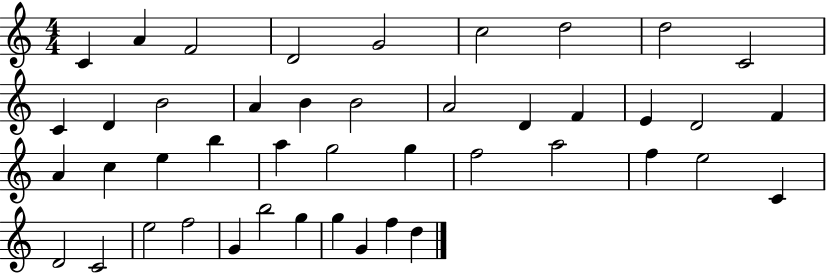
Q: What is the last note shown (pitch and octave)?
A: D5